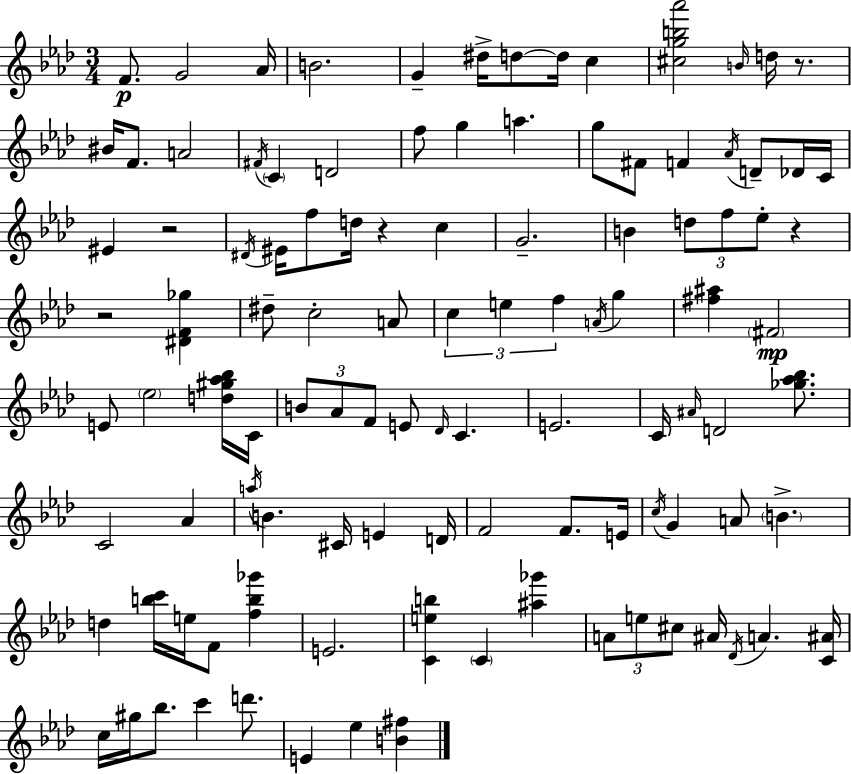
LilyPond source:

{
  \clef treble
  \numericTimeSignature
  \time 3/4
  \key aes \major
  f'8.\p g'2 aes'16 | b'2. | g'4-- dis''16-> d''8~ d''16 c''4 | <cis'' g'' b'' aes'''>2 \grace { b'16 } d''16 r8. | \break bis'16 f'8. a'2 | \acciaccatura { fis'16 } \parenthesize c'4 d'2 | f''8 g''4 a''4. | g''8 fis'8 f'4 \acciaccatura { aes'16 } d'8-- des'16 c'16 | \break eis'4 r2 | \acciaccatura { dis'16 } eis'16 f''8 d''16 r4 c''4 | g'2.-- | b'4 \tuplet 3/2 { d''8 f''8 ees''8-. } r4 | \break r2 <dis' f' ges''>4 | dis''8-- c''2-. a'8 | \tuplet 3/2 { c''4 e''4 f''4 } \acciaccatura { a'16 } g''4 | <fis'' ais''>4 \parenthesize fis'2\mp | \break e'8 \parenthesize ees''2 <d'' gis'' aes'' bes''>16 c'16 | \tuplet 3/2 { b'8 aes'8 f'8 } e'8 \grace { des'16 } c'4. | e'2. | c'16 \grace { ais'16 } d'2 <ges'' aes'' bes''>8. | \break c'2 aes'4 | \acciaccatura { a''16 } b'4. cis'16 e'4 d'16 | f'2 f'8. e'16 | \acciaccatura { c''16 } g'4 a'8 \parenthesize b'4.-> | \break d''4 <b'' c'''>16 e''16 f'8 <f'' b'' ges'''>4 | e'2. | <c' e'' b''>4 \parenthesize c'4 <ais'' ges'''>4 | \tuplet 3/2 { a'8 e''8 cis''8 } ais'16 \acciaccatura { des'16 } a'4. <c' ais'>16 | \break c''16 gis''16 bes''8. c'''4 d'''8. | e'4 ees''4 <b' fis''>4 | \bar "|."
}